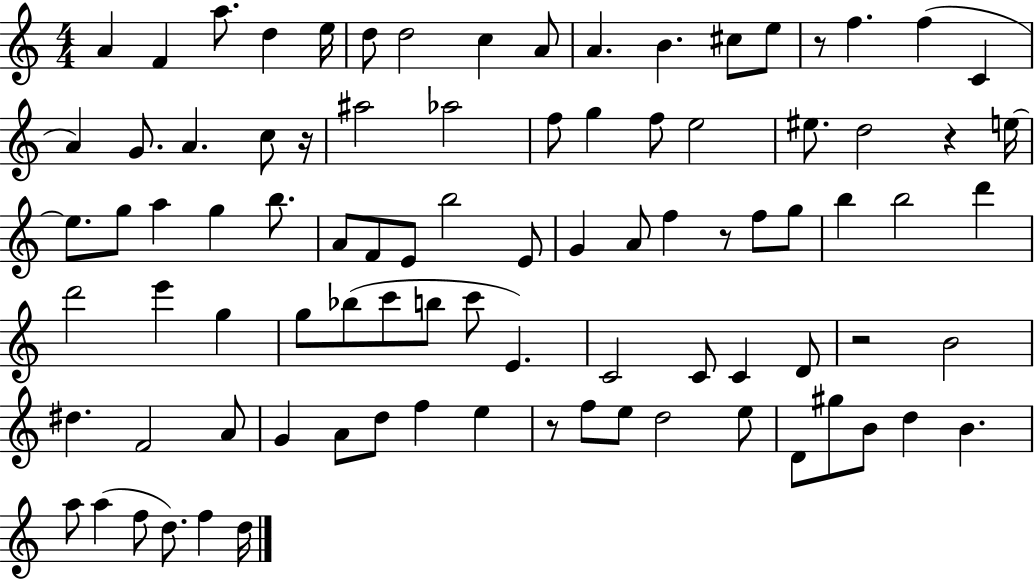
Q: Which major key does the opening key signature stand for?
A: C major